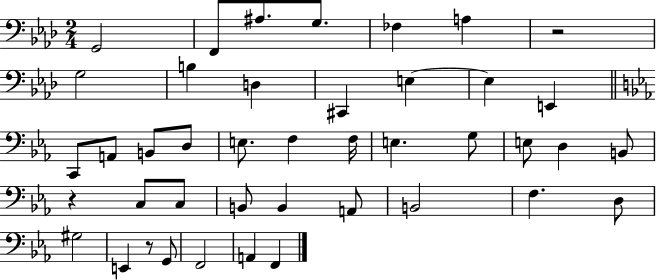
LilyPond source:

{
  \clef bass
  \numericTimeSignature
  \time 2/4
  \key aes \major
  g,2 | f,8 ais8. g8. | fes4 a4 | r2 | \break g2 | b4 d4 | cis,4 e4~ | e4 e,4 | \break \bar "||" \break \key c \minor c,8 a,8 b,8 d8 | e8. f4 f16 | e4. g8 | e8 d4 b,8 | \break r4 c8 c8 | b,8 b,4 a,8 | b,2 | f4. d8 | \break gis2 | e,4 r8 g,8 | f,2 | a,4 f,4 | \break \bar "|."
}